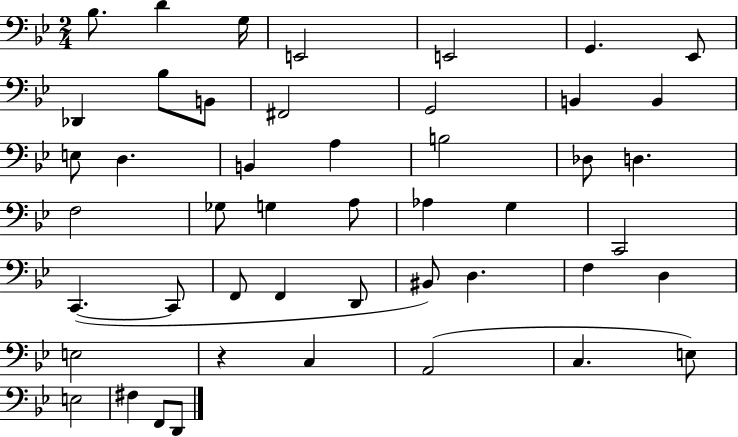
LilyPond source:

{
  \clef bass
  \numericTimeSignature
  \time 2/4
  \key bes \major
  bes8. d'4 g16 | e,2 | e,2 | g,4. ees,8 | \break des,4 bes8 b,8 | fis,2 | g,2 | b,4 b,4 | \break e8 d4. | b,4 a4 | b2 | des8 d4. | \break f2 | ges8 g4 a8 | aes4 g4 | c,2 | \break c,4.~( c,8 | f,8 f,4 d,8 | bis,8) d4. | f4 d4 | \break e2 | r4 c4 | a,2( | c4. e8) | \break e2 | fis4 f,8 d,8 | \bar "|."
}